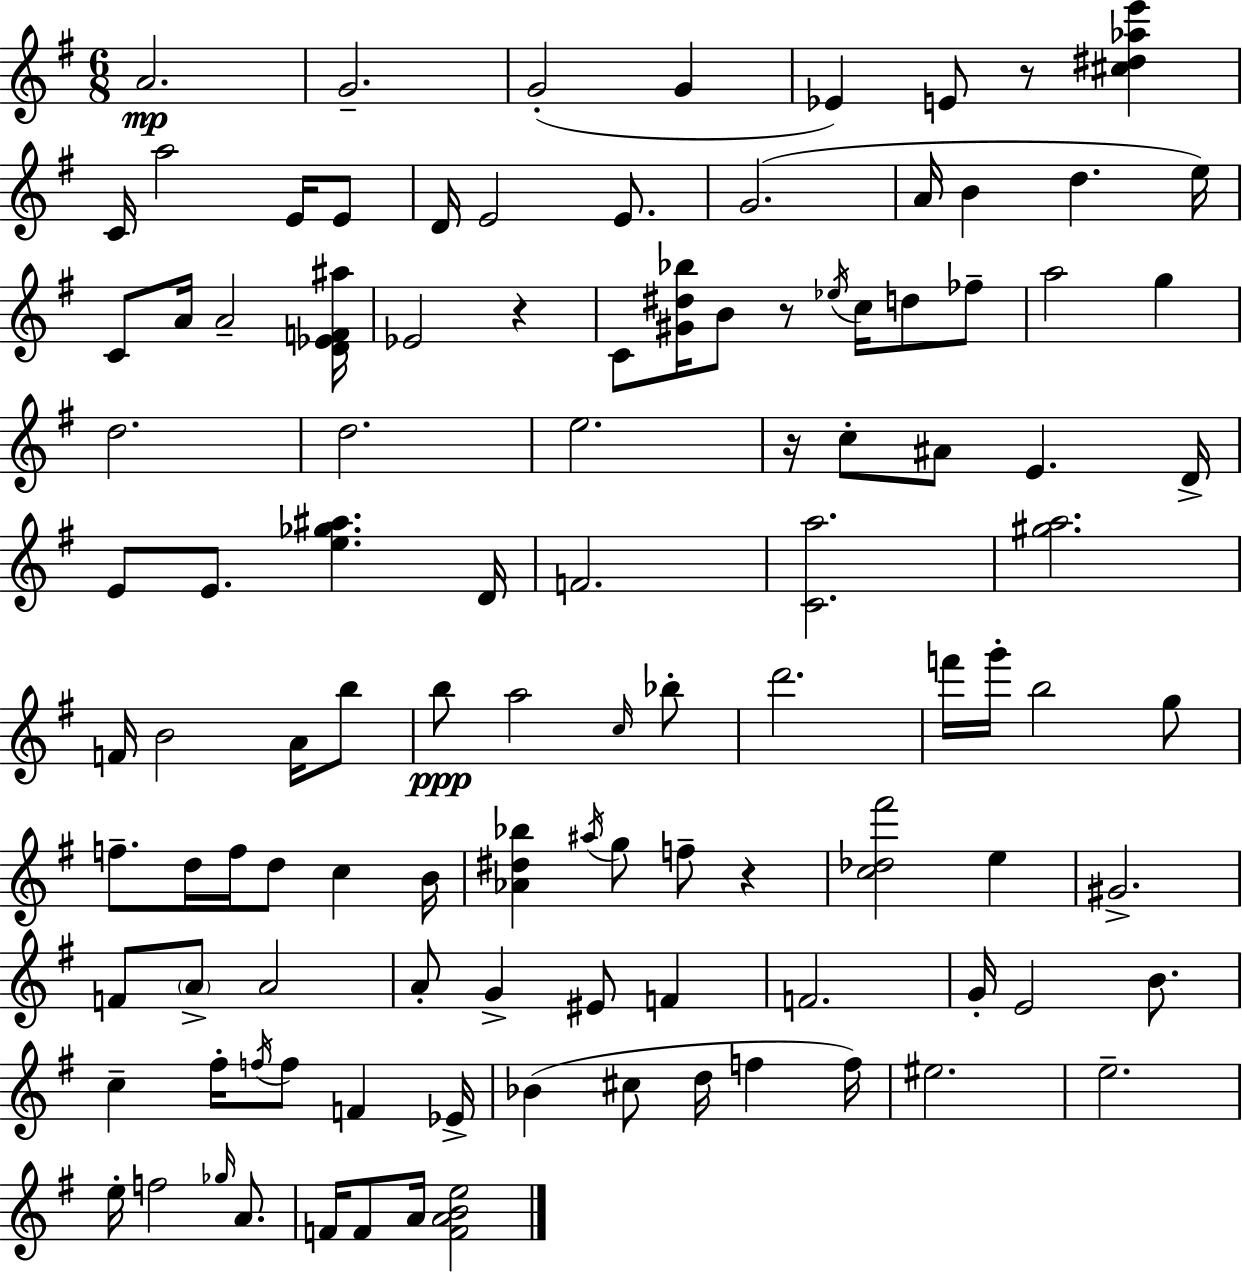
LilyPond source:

{
  \clef treble
  \numericTimeSignature
  \time 6/8
  \key g \major
  a'2.\mp | g'2.-- | g'2-.( g'4 | ees'4) e'8 r8 <cis'' dis'' aes'' e'''>4 | \break c'16 a''2 e'16 e'8 | d'16 e'2 e'8. | g'2.( | a'16 b'4 d''4. e''16) | \break c'8 a'16 a'2-- <d' ees' f' ais''>16 | ees'2 r4 | c'8 <gis' dis'' bes''>16 b'8 r8 \acciaccatura { ees''16 } c''16 d''8 fes''8-- | a''2 g''4 | \break d''2. | d''2. | e''2. | r16 c''8-. ais'8 e'4. d'16-> | \break e'8 e'8. <e'' ges'' ais''>4. d'16 | f'2. | <c' a''>2. | <gis'' a''>2. | \break f'16 b'2 a'16 b''8 | b''8\ppp a''2 \grace { c''16 } bes''8-. | d'''2. | f'''16 g'''16-. b''2 g''8 | \break f''8.-- d''16 f''16 d''8 c''4 b'16 | <aes' dis'' bes''>4 \acciaccatura { ais''16 } g''8 f''8-- r4 | <c'' des'' fis'''>2 e''4 | gis'2.-> | \break f'8 \parenthesize a'8-> a'2 | a'8-. g'4-> eis'8 f'4 | f'2. | g'16-. e'2 b'8. | \break c''4-- fis''16-. \acciaccatura { f''16 } f''8 f'4 ees'16-> | bes'4( cis''8 d''16 f''4 f''16) | eis''2. | e''2.-- | \break e''16-. f''2 \grace { ges''16 } a'8. | f'16 f'8 a'16 <f' a' b' e''>2 | \bar "|."
}